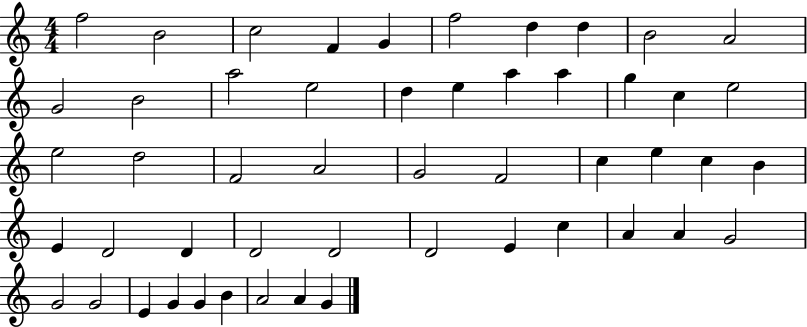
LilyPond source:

{
  \clef treble
  \numericTimeSignature
  \time 4/4
  \key c \major
  f''2 b'2 | c''2 f'4 g'4 | f''2 d''4 d''4 | b'2 a'2 | \break g'2 b'2 | a''2 e''2 | d''4 e''4 a''4 a''4 | g''4 c''4 e''2 | \break e''2 d''2 | f'2 a'2 | g'2 f'2 | c''4 e''4 c''4 b'4 | \break e'4 d'2 d'4 | d'2 d'2 | d'2 e'4 c''4 | a'4 a'4 g'2 | \break g'2 g'2 | e'4 g'4 g'4 b'4 | a'2 a'4 g'4 | \bar "|."
}